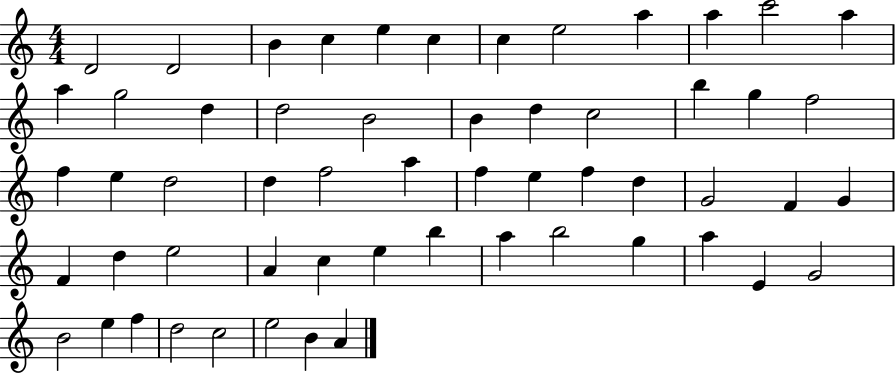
X:1
T:
M:4/4
L:1/8
K:C
D4 D4 | B2 c2 e2 c2 | c2 e4 a2 | a2 c'4 a2 |
a2 g4 d2 | d4 B4 | B2 d2 c4 | b2 g2 f4 |
f2 e2 d4 | d2 f4 a2 | f2 e2 f2 d2 | G4 F2 G2 |
F2 d2 e4 | A2 c2 e2 b2 | a2 b4 g2 | a2 E2 G4 |
B4 e2 f2 | d4 c4 | e4 B2 A2 |]